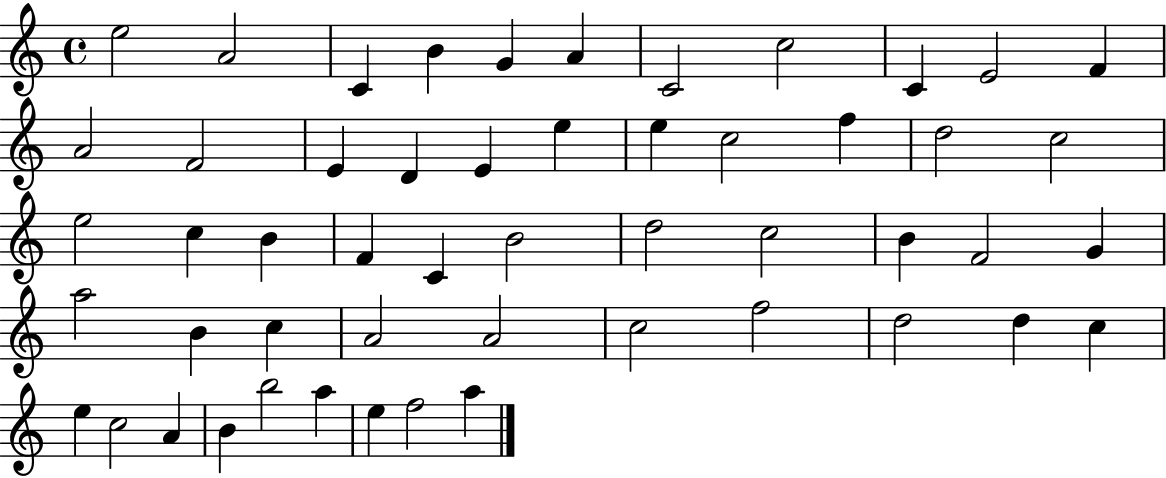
{
  \clef treble
  \time 4/4
  \defaultTimeSignature
  \key c \major
  e''2 a'2 | c'4 b'4 g'4 a'4 | c'2 c''2 | c'4 e'2 f'4 | \break a'2 f'2 | e'4 d'4 e'4 e''4 | e''4 c''2 f''4 | d''2 c''2 | \break e''2 c''4 b'4 | f'4 c'4 b'2 | d''2 c''2 | b'4 f'2 g'4 | \break a''2 b'4 c''4 | a'2 a'2 | c''2 f''2 | d''2 d''4 c''4 | \break e''4 c''2 a'4 | b'4 b''2 a''4 | e''4 f''2 a''4 | \bar "|."
}